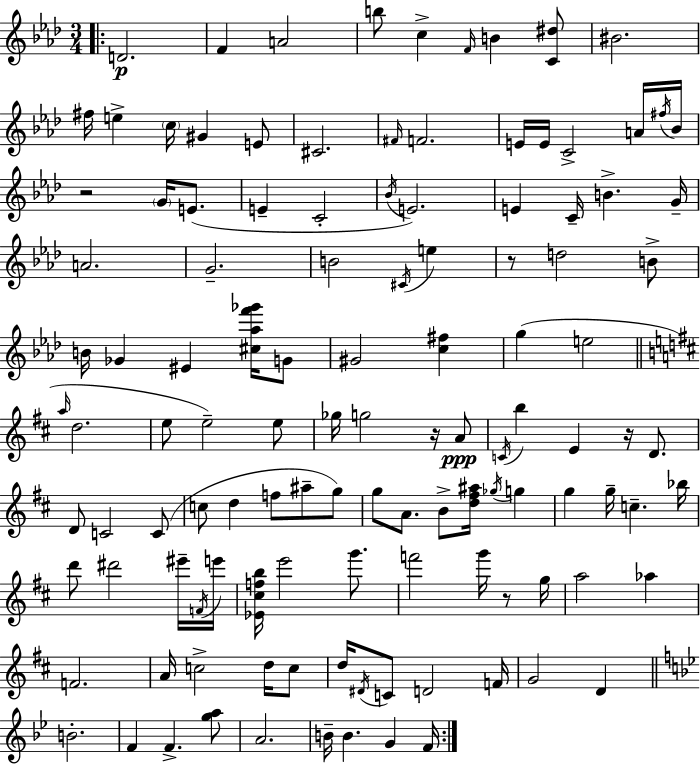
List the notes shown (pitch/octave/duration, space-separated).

D4/h. F4/q A4/h B5/e C5/q {F4/s} B4/q [C4,D#5]/e B#4/h. F#5/s E5/q C5/s G#4/q E4/e C#4/h. {F#4/s} F4/h. E4/s E4/s C4/h A4/s {F#5/s} Bb4/s R/h G4/s E4/e. E4/q C4/h {Bb4/s} E4/h. E4/q C4/s B4/q. G4/s A4/h. G4/h. B4/h {C#4/s} E5/q R/e D5/h B4/e B4/s Gb4/q E#4/q [C#5,Ab5,F6,Gb6]/s G4/e G#4/h [C5,F#5]/q G5/q E5/h {A5/s} D5/h. E5/e E5/h E5/e Gb5/s G5/h R/s A4/e {C4/s} B5/q E4/q R/s D4/e. D4/e C4/h C4/e C5/e D5/q F5/e A#5/e G5/e G5/e A4/e. B4/e [D5,F#5,A#5]/s {Gb5/s} G5/q G5/q G5/s C5/q. Bb5/s D6/e D#6/h E#6/s {F4/s} E6/s [Eb4,C#5,F5,B5]/s E6/h G6/e. F6/h G6/s R/e G5/s A5/h Ab5/q F4/h. A4/s C5/h D5/s C5/e D5/s {D#4/s} C4/e D4/h F4/s G4/h D4/q B4/h. F4/q F4/q. [G5,A5]/e A4/h. B4/s B4/q. G4/q F4/s